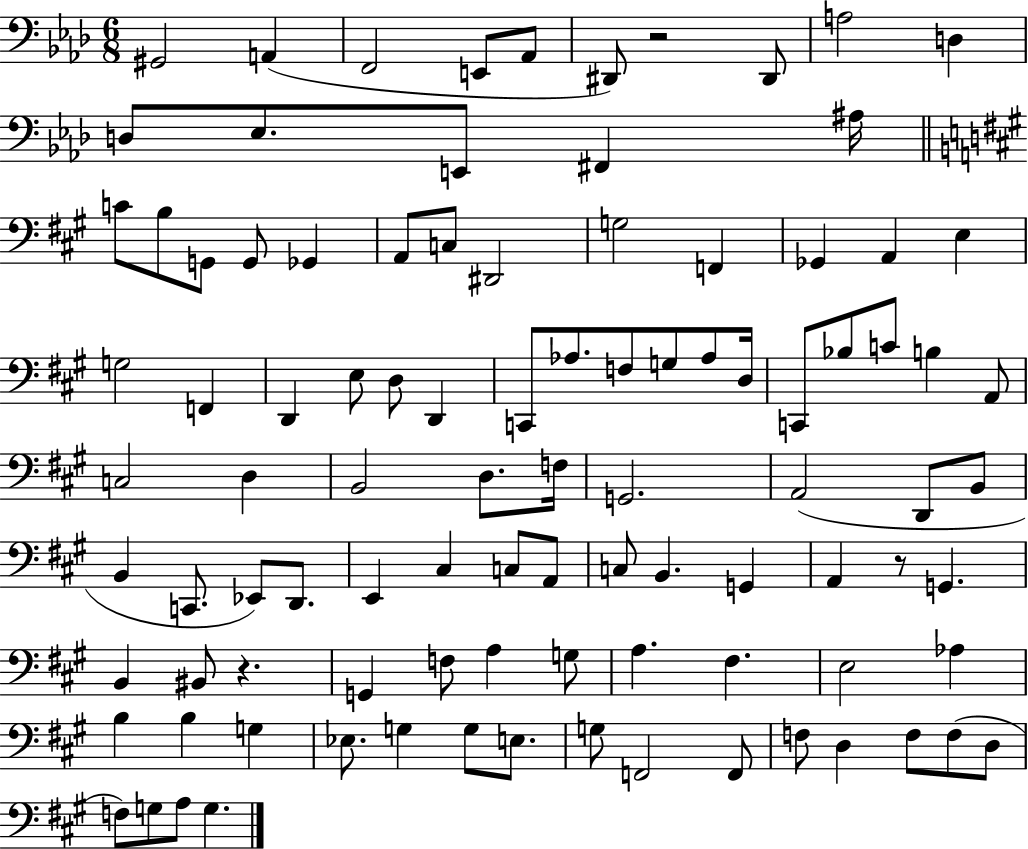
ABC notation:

X:1
T:
M:6/8
L:1/8
K:Ab clef=bass
^G,,4 (=A,,2 | F,,4 =E,, A,, | ^D,,) z4 ^D,, | =A,4 =D,2 |
=D, E,3/2 =E,, ^F,,2 ^A,/2 ||
K:A clef=bass
=C B, =G,, =G,, _G,,2 | A,, =C, ^D,,4 | =G,4 =F,,2 | _G,,2 A,,2 E,2 |
=G,4 =F,,2 | D,,2 E, D, D,,2 | =C,, _A,3/2 =F, =G, _A, D,/2 | =C,, _B, =C =B,2 A,, |
=C,4 D,2 | B,,4 D,3/2 =F,/2 | =G,,6 | (A,,4 D,, B,, |
B,,2 =C,,3/2 _E,,) D,,3/2 | E,,2 C,2 =C, A,, | =C, B,,3 =G,,2 | A,,2 z =G,,3 |
B,,2 ^B,, z3 | =G,,2 =F, A,2 =G, | A,3 F,3 | E,4 _A,2 |
B,2 B,2 =G,2 | _E,3/2 =G,2 =G, =E,3/2 | =G, =F,,4 =F,, | =F, D,2 =F, (=F, D, |
=F,) =G, A, =G,3 |]